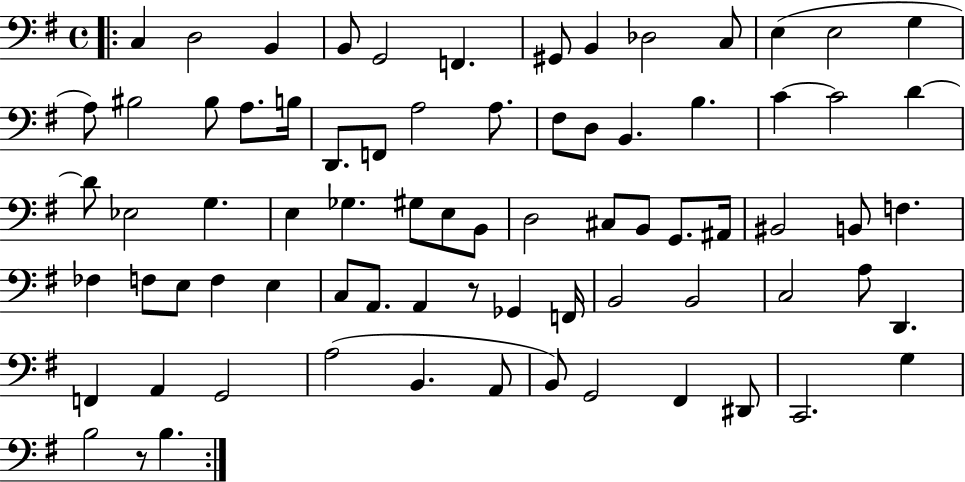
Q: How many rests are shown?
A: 2